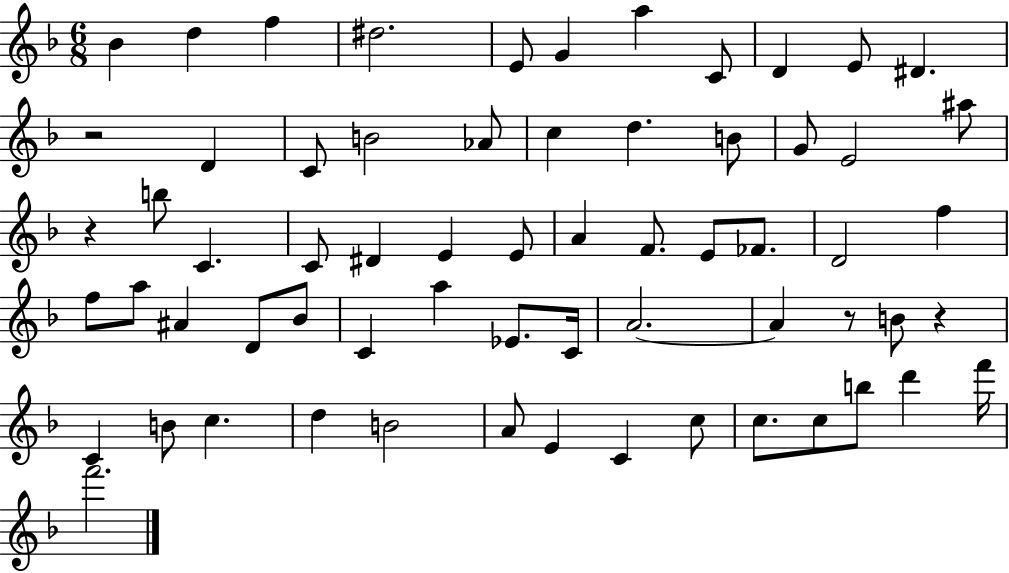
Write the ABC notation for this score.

X:1
T:
M:6/8
L:1/8
K:F
B2 d2 f2 | ^d6 | E G2 a2 C | D2 E ^D3 |
z4 D2 | C =B4 _A | c2 d3 =B | G E4 ^a |
z2 =b C3 | C ^D2 E2 E | A2 F3/2 E _F3/2 | D4 f2 |
f a ^A2 D B | C2 a2 _E3/2 C/2 | A6- | A2 z =B z2 |
C2 =B c3 | d2 =B4 | A E2 C2 c | c3/2 c =b d'2 f'/2 |
f'6 |]